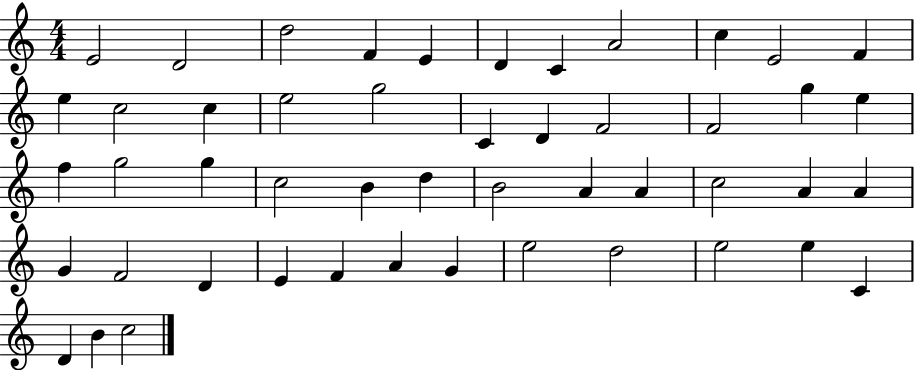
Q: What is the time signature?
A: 4/4